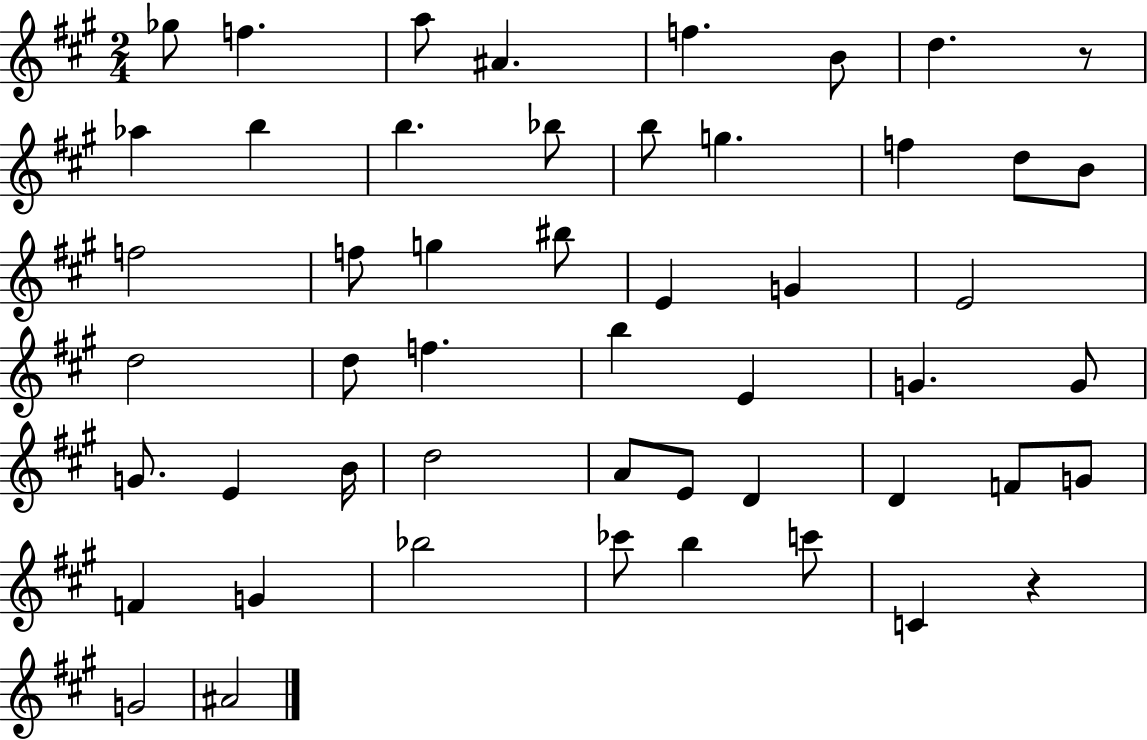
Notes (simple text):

Gb5/e F5/q. A5/e A#4/q. F5/q. B4/e D5/q. R/e Ab5/q B5/q B5/q. Bb5/e B5/e G5/q. F5/q D5/e B4/e F5/h F5/e G5/q B#5/e E4/q G4/q E4/h D5/h D5/e F5/q. B5/q E4/q G4/q. G4/e G4/e. E4/q B4/s D5/h A4/e E4/e D4/q D4/q F4/e G4/e F4/q G4/q Bb5/h Cb6/e B5/q C6/e C4/q R/q G4/h A#4/h